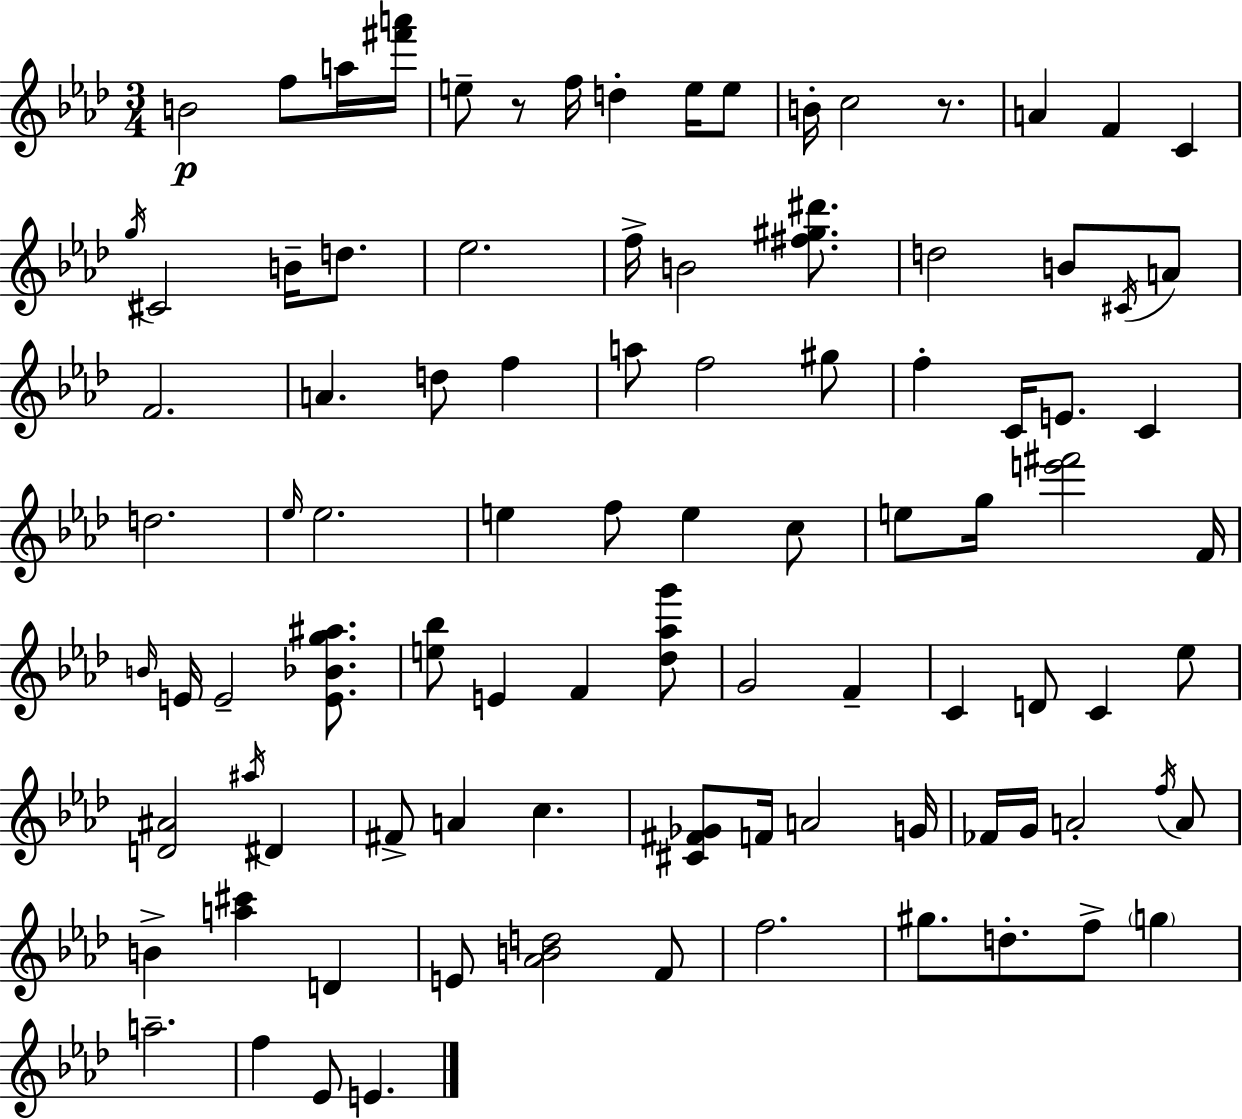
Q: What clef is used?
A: treble